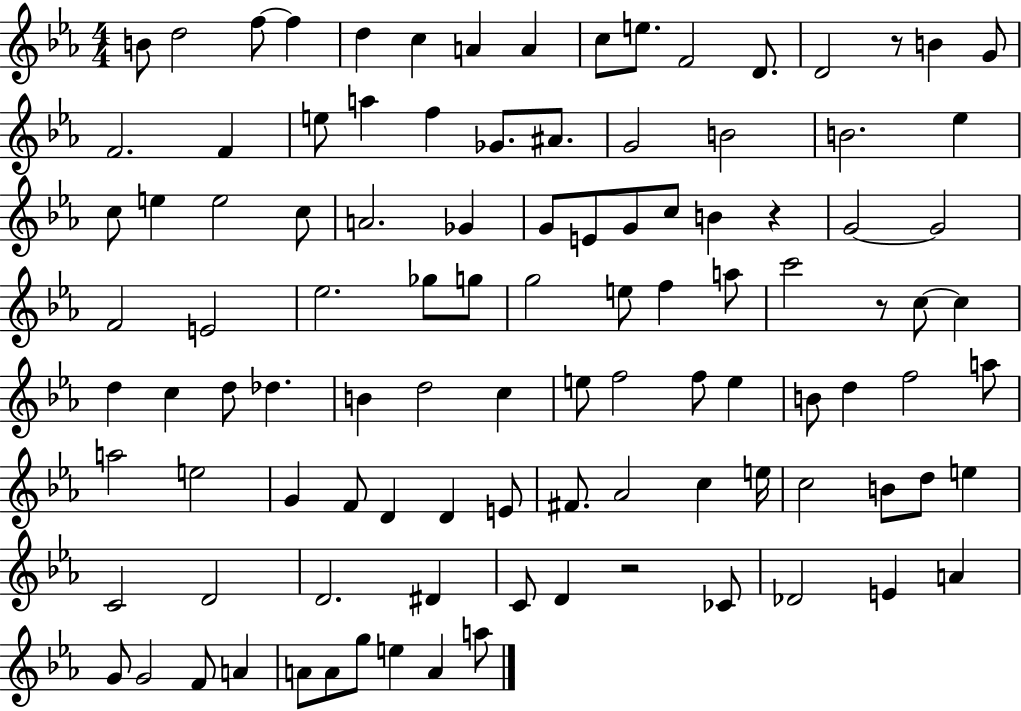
X:1
T:
M:4/4
L:1/8
K:Eb
=B d4 f- f2 | d2 c2 =A2 =A2 | c =e3/2 F4 D3/2 | D4 z =B2 G |
F6 F2 | =e =a2 f2 _G3/2 ^A3/2 | G4 =B4 | =B6 e2 |
c =e2 =e4 c | =A6 _G2 | G =E G c =B2 z2 | G4- G4 |
F4 =E4 | e6 _g =g | g4 =e f2 =a | c'4 z c- c2 |
d2 c2 d _d3 | =B2 d4 c2 | =e f4 f =e2 | =B d2 f4 =a |
=a4 =e4 | G2 F D2 D2 =E | ^F3/2 A4 c2 =e/2 | c4 =B d =e2 |
C4 D4 | D6 ^D2 | C D2 z4 _C | _D4 =E2 =A2 |
G G4 F =A2 | =A =A g =e2 =A2 =a |]